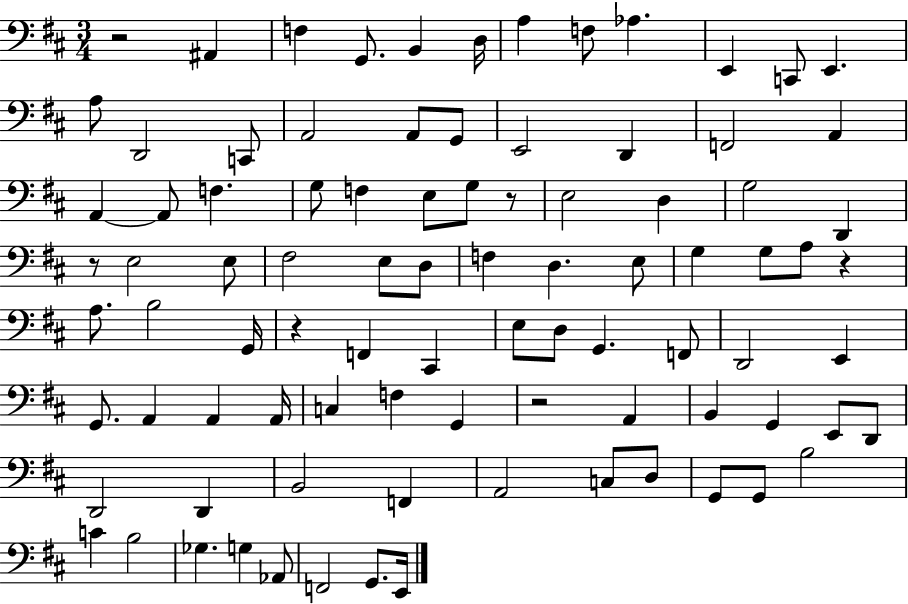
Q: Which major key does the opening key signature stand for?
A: D major